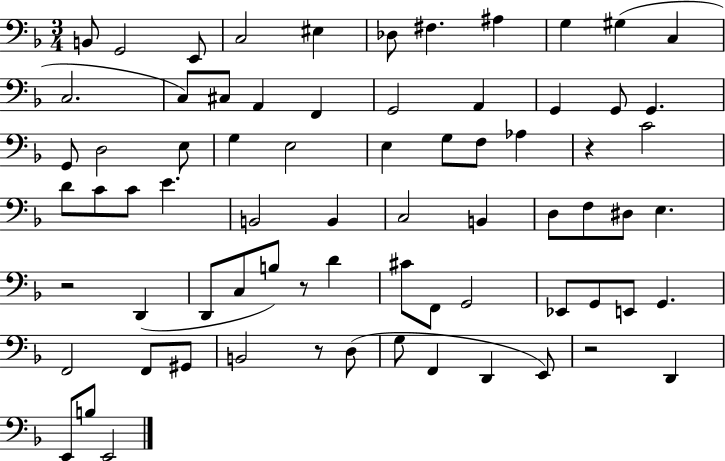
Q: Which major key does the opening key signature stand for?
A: F major